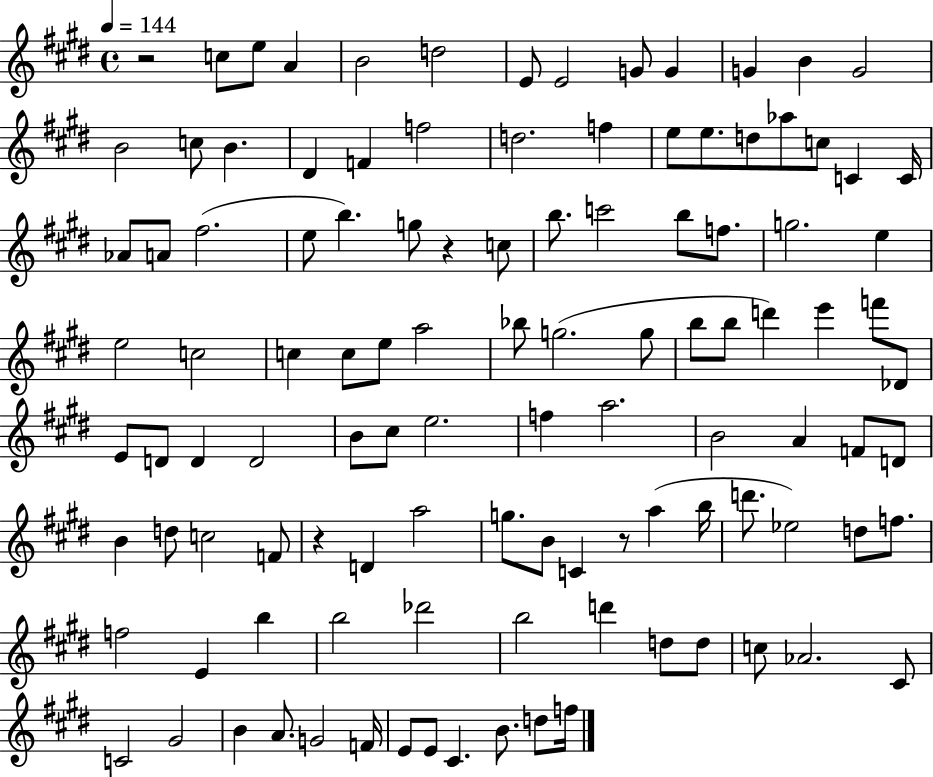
R/h C5/e E5/e A4/q B4/h D5/h E4/e E4/h G4/e G4/q G4/q B4/q G4/h B4/h C5/e B4/q. D#4/q F4/q F5/h D5/h. F5/q E5/e E5/e. D5/e Ab5/e C5/e C4/q C4/s Ab4/e A4/e F#5/h. E5/e B5/q. G5/e R/q C5/e B5/e. C6/h B5/e F5/e. G5/h. E5/q E5/h C5/h C5/q C5/e E5/e A5/h Bb5/e G5/h. G5/e B5/e B5/e D6/q E6/q F6/e Db4/e E4/e D4/e D4/q D4/h B4/e C#5/e E5/h. F5/q A5/h. B4/h A4/q F4/e D4/e B4/q D5/e C5/h F4/e R/q D4/q A5/h G5/e. B4/e C4/q R/e A5/q B5/s D6/e. Eb5/h D5/e F5/e. F5/h E4/q B5/q B5/h Db6/h B5/h D6/q D5/e D5/e C5/e Ab4/h. C#4/e C4/h G#4/h B4/q A4/e. G4/h F4/s E4/e E4/e C#4/q. B4/e. D5/e F5/s